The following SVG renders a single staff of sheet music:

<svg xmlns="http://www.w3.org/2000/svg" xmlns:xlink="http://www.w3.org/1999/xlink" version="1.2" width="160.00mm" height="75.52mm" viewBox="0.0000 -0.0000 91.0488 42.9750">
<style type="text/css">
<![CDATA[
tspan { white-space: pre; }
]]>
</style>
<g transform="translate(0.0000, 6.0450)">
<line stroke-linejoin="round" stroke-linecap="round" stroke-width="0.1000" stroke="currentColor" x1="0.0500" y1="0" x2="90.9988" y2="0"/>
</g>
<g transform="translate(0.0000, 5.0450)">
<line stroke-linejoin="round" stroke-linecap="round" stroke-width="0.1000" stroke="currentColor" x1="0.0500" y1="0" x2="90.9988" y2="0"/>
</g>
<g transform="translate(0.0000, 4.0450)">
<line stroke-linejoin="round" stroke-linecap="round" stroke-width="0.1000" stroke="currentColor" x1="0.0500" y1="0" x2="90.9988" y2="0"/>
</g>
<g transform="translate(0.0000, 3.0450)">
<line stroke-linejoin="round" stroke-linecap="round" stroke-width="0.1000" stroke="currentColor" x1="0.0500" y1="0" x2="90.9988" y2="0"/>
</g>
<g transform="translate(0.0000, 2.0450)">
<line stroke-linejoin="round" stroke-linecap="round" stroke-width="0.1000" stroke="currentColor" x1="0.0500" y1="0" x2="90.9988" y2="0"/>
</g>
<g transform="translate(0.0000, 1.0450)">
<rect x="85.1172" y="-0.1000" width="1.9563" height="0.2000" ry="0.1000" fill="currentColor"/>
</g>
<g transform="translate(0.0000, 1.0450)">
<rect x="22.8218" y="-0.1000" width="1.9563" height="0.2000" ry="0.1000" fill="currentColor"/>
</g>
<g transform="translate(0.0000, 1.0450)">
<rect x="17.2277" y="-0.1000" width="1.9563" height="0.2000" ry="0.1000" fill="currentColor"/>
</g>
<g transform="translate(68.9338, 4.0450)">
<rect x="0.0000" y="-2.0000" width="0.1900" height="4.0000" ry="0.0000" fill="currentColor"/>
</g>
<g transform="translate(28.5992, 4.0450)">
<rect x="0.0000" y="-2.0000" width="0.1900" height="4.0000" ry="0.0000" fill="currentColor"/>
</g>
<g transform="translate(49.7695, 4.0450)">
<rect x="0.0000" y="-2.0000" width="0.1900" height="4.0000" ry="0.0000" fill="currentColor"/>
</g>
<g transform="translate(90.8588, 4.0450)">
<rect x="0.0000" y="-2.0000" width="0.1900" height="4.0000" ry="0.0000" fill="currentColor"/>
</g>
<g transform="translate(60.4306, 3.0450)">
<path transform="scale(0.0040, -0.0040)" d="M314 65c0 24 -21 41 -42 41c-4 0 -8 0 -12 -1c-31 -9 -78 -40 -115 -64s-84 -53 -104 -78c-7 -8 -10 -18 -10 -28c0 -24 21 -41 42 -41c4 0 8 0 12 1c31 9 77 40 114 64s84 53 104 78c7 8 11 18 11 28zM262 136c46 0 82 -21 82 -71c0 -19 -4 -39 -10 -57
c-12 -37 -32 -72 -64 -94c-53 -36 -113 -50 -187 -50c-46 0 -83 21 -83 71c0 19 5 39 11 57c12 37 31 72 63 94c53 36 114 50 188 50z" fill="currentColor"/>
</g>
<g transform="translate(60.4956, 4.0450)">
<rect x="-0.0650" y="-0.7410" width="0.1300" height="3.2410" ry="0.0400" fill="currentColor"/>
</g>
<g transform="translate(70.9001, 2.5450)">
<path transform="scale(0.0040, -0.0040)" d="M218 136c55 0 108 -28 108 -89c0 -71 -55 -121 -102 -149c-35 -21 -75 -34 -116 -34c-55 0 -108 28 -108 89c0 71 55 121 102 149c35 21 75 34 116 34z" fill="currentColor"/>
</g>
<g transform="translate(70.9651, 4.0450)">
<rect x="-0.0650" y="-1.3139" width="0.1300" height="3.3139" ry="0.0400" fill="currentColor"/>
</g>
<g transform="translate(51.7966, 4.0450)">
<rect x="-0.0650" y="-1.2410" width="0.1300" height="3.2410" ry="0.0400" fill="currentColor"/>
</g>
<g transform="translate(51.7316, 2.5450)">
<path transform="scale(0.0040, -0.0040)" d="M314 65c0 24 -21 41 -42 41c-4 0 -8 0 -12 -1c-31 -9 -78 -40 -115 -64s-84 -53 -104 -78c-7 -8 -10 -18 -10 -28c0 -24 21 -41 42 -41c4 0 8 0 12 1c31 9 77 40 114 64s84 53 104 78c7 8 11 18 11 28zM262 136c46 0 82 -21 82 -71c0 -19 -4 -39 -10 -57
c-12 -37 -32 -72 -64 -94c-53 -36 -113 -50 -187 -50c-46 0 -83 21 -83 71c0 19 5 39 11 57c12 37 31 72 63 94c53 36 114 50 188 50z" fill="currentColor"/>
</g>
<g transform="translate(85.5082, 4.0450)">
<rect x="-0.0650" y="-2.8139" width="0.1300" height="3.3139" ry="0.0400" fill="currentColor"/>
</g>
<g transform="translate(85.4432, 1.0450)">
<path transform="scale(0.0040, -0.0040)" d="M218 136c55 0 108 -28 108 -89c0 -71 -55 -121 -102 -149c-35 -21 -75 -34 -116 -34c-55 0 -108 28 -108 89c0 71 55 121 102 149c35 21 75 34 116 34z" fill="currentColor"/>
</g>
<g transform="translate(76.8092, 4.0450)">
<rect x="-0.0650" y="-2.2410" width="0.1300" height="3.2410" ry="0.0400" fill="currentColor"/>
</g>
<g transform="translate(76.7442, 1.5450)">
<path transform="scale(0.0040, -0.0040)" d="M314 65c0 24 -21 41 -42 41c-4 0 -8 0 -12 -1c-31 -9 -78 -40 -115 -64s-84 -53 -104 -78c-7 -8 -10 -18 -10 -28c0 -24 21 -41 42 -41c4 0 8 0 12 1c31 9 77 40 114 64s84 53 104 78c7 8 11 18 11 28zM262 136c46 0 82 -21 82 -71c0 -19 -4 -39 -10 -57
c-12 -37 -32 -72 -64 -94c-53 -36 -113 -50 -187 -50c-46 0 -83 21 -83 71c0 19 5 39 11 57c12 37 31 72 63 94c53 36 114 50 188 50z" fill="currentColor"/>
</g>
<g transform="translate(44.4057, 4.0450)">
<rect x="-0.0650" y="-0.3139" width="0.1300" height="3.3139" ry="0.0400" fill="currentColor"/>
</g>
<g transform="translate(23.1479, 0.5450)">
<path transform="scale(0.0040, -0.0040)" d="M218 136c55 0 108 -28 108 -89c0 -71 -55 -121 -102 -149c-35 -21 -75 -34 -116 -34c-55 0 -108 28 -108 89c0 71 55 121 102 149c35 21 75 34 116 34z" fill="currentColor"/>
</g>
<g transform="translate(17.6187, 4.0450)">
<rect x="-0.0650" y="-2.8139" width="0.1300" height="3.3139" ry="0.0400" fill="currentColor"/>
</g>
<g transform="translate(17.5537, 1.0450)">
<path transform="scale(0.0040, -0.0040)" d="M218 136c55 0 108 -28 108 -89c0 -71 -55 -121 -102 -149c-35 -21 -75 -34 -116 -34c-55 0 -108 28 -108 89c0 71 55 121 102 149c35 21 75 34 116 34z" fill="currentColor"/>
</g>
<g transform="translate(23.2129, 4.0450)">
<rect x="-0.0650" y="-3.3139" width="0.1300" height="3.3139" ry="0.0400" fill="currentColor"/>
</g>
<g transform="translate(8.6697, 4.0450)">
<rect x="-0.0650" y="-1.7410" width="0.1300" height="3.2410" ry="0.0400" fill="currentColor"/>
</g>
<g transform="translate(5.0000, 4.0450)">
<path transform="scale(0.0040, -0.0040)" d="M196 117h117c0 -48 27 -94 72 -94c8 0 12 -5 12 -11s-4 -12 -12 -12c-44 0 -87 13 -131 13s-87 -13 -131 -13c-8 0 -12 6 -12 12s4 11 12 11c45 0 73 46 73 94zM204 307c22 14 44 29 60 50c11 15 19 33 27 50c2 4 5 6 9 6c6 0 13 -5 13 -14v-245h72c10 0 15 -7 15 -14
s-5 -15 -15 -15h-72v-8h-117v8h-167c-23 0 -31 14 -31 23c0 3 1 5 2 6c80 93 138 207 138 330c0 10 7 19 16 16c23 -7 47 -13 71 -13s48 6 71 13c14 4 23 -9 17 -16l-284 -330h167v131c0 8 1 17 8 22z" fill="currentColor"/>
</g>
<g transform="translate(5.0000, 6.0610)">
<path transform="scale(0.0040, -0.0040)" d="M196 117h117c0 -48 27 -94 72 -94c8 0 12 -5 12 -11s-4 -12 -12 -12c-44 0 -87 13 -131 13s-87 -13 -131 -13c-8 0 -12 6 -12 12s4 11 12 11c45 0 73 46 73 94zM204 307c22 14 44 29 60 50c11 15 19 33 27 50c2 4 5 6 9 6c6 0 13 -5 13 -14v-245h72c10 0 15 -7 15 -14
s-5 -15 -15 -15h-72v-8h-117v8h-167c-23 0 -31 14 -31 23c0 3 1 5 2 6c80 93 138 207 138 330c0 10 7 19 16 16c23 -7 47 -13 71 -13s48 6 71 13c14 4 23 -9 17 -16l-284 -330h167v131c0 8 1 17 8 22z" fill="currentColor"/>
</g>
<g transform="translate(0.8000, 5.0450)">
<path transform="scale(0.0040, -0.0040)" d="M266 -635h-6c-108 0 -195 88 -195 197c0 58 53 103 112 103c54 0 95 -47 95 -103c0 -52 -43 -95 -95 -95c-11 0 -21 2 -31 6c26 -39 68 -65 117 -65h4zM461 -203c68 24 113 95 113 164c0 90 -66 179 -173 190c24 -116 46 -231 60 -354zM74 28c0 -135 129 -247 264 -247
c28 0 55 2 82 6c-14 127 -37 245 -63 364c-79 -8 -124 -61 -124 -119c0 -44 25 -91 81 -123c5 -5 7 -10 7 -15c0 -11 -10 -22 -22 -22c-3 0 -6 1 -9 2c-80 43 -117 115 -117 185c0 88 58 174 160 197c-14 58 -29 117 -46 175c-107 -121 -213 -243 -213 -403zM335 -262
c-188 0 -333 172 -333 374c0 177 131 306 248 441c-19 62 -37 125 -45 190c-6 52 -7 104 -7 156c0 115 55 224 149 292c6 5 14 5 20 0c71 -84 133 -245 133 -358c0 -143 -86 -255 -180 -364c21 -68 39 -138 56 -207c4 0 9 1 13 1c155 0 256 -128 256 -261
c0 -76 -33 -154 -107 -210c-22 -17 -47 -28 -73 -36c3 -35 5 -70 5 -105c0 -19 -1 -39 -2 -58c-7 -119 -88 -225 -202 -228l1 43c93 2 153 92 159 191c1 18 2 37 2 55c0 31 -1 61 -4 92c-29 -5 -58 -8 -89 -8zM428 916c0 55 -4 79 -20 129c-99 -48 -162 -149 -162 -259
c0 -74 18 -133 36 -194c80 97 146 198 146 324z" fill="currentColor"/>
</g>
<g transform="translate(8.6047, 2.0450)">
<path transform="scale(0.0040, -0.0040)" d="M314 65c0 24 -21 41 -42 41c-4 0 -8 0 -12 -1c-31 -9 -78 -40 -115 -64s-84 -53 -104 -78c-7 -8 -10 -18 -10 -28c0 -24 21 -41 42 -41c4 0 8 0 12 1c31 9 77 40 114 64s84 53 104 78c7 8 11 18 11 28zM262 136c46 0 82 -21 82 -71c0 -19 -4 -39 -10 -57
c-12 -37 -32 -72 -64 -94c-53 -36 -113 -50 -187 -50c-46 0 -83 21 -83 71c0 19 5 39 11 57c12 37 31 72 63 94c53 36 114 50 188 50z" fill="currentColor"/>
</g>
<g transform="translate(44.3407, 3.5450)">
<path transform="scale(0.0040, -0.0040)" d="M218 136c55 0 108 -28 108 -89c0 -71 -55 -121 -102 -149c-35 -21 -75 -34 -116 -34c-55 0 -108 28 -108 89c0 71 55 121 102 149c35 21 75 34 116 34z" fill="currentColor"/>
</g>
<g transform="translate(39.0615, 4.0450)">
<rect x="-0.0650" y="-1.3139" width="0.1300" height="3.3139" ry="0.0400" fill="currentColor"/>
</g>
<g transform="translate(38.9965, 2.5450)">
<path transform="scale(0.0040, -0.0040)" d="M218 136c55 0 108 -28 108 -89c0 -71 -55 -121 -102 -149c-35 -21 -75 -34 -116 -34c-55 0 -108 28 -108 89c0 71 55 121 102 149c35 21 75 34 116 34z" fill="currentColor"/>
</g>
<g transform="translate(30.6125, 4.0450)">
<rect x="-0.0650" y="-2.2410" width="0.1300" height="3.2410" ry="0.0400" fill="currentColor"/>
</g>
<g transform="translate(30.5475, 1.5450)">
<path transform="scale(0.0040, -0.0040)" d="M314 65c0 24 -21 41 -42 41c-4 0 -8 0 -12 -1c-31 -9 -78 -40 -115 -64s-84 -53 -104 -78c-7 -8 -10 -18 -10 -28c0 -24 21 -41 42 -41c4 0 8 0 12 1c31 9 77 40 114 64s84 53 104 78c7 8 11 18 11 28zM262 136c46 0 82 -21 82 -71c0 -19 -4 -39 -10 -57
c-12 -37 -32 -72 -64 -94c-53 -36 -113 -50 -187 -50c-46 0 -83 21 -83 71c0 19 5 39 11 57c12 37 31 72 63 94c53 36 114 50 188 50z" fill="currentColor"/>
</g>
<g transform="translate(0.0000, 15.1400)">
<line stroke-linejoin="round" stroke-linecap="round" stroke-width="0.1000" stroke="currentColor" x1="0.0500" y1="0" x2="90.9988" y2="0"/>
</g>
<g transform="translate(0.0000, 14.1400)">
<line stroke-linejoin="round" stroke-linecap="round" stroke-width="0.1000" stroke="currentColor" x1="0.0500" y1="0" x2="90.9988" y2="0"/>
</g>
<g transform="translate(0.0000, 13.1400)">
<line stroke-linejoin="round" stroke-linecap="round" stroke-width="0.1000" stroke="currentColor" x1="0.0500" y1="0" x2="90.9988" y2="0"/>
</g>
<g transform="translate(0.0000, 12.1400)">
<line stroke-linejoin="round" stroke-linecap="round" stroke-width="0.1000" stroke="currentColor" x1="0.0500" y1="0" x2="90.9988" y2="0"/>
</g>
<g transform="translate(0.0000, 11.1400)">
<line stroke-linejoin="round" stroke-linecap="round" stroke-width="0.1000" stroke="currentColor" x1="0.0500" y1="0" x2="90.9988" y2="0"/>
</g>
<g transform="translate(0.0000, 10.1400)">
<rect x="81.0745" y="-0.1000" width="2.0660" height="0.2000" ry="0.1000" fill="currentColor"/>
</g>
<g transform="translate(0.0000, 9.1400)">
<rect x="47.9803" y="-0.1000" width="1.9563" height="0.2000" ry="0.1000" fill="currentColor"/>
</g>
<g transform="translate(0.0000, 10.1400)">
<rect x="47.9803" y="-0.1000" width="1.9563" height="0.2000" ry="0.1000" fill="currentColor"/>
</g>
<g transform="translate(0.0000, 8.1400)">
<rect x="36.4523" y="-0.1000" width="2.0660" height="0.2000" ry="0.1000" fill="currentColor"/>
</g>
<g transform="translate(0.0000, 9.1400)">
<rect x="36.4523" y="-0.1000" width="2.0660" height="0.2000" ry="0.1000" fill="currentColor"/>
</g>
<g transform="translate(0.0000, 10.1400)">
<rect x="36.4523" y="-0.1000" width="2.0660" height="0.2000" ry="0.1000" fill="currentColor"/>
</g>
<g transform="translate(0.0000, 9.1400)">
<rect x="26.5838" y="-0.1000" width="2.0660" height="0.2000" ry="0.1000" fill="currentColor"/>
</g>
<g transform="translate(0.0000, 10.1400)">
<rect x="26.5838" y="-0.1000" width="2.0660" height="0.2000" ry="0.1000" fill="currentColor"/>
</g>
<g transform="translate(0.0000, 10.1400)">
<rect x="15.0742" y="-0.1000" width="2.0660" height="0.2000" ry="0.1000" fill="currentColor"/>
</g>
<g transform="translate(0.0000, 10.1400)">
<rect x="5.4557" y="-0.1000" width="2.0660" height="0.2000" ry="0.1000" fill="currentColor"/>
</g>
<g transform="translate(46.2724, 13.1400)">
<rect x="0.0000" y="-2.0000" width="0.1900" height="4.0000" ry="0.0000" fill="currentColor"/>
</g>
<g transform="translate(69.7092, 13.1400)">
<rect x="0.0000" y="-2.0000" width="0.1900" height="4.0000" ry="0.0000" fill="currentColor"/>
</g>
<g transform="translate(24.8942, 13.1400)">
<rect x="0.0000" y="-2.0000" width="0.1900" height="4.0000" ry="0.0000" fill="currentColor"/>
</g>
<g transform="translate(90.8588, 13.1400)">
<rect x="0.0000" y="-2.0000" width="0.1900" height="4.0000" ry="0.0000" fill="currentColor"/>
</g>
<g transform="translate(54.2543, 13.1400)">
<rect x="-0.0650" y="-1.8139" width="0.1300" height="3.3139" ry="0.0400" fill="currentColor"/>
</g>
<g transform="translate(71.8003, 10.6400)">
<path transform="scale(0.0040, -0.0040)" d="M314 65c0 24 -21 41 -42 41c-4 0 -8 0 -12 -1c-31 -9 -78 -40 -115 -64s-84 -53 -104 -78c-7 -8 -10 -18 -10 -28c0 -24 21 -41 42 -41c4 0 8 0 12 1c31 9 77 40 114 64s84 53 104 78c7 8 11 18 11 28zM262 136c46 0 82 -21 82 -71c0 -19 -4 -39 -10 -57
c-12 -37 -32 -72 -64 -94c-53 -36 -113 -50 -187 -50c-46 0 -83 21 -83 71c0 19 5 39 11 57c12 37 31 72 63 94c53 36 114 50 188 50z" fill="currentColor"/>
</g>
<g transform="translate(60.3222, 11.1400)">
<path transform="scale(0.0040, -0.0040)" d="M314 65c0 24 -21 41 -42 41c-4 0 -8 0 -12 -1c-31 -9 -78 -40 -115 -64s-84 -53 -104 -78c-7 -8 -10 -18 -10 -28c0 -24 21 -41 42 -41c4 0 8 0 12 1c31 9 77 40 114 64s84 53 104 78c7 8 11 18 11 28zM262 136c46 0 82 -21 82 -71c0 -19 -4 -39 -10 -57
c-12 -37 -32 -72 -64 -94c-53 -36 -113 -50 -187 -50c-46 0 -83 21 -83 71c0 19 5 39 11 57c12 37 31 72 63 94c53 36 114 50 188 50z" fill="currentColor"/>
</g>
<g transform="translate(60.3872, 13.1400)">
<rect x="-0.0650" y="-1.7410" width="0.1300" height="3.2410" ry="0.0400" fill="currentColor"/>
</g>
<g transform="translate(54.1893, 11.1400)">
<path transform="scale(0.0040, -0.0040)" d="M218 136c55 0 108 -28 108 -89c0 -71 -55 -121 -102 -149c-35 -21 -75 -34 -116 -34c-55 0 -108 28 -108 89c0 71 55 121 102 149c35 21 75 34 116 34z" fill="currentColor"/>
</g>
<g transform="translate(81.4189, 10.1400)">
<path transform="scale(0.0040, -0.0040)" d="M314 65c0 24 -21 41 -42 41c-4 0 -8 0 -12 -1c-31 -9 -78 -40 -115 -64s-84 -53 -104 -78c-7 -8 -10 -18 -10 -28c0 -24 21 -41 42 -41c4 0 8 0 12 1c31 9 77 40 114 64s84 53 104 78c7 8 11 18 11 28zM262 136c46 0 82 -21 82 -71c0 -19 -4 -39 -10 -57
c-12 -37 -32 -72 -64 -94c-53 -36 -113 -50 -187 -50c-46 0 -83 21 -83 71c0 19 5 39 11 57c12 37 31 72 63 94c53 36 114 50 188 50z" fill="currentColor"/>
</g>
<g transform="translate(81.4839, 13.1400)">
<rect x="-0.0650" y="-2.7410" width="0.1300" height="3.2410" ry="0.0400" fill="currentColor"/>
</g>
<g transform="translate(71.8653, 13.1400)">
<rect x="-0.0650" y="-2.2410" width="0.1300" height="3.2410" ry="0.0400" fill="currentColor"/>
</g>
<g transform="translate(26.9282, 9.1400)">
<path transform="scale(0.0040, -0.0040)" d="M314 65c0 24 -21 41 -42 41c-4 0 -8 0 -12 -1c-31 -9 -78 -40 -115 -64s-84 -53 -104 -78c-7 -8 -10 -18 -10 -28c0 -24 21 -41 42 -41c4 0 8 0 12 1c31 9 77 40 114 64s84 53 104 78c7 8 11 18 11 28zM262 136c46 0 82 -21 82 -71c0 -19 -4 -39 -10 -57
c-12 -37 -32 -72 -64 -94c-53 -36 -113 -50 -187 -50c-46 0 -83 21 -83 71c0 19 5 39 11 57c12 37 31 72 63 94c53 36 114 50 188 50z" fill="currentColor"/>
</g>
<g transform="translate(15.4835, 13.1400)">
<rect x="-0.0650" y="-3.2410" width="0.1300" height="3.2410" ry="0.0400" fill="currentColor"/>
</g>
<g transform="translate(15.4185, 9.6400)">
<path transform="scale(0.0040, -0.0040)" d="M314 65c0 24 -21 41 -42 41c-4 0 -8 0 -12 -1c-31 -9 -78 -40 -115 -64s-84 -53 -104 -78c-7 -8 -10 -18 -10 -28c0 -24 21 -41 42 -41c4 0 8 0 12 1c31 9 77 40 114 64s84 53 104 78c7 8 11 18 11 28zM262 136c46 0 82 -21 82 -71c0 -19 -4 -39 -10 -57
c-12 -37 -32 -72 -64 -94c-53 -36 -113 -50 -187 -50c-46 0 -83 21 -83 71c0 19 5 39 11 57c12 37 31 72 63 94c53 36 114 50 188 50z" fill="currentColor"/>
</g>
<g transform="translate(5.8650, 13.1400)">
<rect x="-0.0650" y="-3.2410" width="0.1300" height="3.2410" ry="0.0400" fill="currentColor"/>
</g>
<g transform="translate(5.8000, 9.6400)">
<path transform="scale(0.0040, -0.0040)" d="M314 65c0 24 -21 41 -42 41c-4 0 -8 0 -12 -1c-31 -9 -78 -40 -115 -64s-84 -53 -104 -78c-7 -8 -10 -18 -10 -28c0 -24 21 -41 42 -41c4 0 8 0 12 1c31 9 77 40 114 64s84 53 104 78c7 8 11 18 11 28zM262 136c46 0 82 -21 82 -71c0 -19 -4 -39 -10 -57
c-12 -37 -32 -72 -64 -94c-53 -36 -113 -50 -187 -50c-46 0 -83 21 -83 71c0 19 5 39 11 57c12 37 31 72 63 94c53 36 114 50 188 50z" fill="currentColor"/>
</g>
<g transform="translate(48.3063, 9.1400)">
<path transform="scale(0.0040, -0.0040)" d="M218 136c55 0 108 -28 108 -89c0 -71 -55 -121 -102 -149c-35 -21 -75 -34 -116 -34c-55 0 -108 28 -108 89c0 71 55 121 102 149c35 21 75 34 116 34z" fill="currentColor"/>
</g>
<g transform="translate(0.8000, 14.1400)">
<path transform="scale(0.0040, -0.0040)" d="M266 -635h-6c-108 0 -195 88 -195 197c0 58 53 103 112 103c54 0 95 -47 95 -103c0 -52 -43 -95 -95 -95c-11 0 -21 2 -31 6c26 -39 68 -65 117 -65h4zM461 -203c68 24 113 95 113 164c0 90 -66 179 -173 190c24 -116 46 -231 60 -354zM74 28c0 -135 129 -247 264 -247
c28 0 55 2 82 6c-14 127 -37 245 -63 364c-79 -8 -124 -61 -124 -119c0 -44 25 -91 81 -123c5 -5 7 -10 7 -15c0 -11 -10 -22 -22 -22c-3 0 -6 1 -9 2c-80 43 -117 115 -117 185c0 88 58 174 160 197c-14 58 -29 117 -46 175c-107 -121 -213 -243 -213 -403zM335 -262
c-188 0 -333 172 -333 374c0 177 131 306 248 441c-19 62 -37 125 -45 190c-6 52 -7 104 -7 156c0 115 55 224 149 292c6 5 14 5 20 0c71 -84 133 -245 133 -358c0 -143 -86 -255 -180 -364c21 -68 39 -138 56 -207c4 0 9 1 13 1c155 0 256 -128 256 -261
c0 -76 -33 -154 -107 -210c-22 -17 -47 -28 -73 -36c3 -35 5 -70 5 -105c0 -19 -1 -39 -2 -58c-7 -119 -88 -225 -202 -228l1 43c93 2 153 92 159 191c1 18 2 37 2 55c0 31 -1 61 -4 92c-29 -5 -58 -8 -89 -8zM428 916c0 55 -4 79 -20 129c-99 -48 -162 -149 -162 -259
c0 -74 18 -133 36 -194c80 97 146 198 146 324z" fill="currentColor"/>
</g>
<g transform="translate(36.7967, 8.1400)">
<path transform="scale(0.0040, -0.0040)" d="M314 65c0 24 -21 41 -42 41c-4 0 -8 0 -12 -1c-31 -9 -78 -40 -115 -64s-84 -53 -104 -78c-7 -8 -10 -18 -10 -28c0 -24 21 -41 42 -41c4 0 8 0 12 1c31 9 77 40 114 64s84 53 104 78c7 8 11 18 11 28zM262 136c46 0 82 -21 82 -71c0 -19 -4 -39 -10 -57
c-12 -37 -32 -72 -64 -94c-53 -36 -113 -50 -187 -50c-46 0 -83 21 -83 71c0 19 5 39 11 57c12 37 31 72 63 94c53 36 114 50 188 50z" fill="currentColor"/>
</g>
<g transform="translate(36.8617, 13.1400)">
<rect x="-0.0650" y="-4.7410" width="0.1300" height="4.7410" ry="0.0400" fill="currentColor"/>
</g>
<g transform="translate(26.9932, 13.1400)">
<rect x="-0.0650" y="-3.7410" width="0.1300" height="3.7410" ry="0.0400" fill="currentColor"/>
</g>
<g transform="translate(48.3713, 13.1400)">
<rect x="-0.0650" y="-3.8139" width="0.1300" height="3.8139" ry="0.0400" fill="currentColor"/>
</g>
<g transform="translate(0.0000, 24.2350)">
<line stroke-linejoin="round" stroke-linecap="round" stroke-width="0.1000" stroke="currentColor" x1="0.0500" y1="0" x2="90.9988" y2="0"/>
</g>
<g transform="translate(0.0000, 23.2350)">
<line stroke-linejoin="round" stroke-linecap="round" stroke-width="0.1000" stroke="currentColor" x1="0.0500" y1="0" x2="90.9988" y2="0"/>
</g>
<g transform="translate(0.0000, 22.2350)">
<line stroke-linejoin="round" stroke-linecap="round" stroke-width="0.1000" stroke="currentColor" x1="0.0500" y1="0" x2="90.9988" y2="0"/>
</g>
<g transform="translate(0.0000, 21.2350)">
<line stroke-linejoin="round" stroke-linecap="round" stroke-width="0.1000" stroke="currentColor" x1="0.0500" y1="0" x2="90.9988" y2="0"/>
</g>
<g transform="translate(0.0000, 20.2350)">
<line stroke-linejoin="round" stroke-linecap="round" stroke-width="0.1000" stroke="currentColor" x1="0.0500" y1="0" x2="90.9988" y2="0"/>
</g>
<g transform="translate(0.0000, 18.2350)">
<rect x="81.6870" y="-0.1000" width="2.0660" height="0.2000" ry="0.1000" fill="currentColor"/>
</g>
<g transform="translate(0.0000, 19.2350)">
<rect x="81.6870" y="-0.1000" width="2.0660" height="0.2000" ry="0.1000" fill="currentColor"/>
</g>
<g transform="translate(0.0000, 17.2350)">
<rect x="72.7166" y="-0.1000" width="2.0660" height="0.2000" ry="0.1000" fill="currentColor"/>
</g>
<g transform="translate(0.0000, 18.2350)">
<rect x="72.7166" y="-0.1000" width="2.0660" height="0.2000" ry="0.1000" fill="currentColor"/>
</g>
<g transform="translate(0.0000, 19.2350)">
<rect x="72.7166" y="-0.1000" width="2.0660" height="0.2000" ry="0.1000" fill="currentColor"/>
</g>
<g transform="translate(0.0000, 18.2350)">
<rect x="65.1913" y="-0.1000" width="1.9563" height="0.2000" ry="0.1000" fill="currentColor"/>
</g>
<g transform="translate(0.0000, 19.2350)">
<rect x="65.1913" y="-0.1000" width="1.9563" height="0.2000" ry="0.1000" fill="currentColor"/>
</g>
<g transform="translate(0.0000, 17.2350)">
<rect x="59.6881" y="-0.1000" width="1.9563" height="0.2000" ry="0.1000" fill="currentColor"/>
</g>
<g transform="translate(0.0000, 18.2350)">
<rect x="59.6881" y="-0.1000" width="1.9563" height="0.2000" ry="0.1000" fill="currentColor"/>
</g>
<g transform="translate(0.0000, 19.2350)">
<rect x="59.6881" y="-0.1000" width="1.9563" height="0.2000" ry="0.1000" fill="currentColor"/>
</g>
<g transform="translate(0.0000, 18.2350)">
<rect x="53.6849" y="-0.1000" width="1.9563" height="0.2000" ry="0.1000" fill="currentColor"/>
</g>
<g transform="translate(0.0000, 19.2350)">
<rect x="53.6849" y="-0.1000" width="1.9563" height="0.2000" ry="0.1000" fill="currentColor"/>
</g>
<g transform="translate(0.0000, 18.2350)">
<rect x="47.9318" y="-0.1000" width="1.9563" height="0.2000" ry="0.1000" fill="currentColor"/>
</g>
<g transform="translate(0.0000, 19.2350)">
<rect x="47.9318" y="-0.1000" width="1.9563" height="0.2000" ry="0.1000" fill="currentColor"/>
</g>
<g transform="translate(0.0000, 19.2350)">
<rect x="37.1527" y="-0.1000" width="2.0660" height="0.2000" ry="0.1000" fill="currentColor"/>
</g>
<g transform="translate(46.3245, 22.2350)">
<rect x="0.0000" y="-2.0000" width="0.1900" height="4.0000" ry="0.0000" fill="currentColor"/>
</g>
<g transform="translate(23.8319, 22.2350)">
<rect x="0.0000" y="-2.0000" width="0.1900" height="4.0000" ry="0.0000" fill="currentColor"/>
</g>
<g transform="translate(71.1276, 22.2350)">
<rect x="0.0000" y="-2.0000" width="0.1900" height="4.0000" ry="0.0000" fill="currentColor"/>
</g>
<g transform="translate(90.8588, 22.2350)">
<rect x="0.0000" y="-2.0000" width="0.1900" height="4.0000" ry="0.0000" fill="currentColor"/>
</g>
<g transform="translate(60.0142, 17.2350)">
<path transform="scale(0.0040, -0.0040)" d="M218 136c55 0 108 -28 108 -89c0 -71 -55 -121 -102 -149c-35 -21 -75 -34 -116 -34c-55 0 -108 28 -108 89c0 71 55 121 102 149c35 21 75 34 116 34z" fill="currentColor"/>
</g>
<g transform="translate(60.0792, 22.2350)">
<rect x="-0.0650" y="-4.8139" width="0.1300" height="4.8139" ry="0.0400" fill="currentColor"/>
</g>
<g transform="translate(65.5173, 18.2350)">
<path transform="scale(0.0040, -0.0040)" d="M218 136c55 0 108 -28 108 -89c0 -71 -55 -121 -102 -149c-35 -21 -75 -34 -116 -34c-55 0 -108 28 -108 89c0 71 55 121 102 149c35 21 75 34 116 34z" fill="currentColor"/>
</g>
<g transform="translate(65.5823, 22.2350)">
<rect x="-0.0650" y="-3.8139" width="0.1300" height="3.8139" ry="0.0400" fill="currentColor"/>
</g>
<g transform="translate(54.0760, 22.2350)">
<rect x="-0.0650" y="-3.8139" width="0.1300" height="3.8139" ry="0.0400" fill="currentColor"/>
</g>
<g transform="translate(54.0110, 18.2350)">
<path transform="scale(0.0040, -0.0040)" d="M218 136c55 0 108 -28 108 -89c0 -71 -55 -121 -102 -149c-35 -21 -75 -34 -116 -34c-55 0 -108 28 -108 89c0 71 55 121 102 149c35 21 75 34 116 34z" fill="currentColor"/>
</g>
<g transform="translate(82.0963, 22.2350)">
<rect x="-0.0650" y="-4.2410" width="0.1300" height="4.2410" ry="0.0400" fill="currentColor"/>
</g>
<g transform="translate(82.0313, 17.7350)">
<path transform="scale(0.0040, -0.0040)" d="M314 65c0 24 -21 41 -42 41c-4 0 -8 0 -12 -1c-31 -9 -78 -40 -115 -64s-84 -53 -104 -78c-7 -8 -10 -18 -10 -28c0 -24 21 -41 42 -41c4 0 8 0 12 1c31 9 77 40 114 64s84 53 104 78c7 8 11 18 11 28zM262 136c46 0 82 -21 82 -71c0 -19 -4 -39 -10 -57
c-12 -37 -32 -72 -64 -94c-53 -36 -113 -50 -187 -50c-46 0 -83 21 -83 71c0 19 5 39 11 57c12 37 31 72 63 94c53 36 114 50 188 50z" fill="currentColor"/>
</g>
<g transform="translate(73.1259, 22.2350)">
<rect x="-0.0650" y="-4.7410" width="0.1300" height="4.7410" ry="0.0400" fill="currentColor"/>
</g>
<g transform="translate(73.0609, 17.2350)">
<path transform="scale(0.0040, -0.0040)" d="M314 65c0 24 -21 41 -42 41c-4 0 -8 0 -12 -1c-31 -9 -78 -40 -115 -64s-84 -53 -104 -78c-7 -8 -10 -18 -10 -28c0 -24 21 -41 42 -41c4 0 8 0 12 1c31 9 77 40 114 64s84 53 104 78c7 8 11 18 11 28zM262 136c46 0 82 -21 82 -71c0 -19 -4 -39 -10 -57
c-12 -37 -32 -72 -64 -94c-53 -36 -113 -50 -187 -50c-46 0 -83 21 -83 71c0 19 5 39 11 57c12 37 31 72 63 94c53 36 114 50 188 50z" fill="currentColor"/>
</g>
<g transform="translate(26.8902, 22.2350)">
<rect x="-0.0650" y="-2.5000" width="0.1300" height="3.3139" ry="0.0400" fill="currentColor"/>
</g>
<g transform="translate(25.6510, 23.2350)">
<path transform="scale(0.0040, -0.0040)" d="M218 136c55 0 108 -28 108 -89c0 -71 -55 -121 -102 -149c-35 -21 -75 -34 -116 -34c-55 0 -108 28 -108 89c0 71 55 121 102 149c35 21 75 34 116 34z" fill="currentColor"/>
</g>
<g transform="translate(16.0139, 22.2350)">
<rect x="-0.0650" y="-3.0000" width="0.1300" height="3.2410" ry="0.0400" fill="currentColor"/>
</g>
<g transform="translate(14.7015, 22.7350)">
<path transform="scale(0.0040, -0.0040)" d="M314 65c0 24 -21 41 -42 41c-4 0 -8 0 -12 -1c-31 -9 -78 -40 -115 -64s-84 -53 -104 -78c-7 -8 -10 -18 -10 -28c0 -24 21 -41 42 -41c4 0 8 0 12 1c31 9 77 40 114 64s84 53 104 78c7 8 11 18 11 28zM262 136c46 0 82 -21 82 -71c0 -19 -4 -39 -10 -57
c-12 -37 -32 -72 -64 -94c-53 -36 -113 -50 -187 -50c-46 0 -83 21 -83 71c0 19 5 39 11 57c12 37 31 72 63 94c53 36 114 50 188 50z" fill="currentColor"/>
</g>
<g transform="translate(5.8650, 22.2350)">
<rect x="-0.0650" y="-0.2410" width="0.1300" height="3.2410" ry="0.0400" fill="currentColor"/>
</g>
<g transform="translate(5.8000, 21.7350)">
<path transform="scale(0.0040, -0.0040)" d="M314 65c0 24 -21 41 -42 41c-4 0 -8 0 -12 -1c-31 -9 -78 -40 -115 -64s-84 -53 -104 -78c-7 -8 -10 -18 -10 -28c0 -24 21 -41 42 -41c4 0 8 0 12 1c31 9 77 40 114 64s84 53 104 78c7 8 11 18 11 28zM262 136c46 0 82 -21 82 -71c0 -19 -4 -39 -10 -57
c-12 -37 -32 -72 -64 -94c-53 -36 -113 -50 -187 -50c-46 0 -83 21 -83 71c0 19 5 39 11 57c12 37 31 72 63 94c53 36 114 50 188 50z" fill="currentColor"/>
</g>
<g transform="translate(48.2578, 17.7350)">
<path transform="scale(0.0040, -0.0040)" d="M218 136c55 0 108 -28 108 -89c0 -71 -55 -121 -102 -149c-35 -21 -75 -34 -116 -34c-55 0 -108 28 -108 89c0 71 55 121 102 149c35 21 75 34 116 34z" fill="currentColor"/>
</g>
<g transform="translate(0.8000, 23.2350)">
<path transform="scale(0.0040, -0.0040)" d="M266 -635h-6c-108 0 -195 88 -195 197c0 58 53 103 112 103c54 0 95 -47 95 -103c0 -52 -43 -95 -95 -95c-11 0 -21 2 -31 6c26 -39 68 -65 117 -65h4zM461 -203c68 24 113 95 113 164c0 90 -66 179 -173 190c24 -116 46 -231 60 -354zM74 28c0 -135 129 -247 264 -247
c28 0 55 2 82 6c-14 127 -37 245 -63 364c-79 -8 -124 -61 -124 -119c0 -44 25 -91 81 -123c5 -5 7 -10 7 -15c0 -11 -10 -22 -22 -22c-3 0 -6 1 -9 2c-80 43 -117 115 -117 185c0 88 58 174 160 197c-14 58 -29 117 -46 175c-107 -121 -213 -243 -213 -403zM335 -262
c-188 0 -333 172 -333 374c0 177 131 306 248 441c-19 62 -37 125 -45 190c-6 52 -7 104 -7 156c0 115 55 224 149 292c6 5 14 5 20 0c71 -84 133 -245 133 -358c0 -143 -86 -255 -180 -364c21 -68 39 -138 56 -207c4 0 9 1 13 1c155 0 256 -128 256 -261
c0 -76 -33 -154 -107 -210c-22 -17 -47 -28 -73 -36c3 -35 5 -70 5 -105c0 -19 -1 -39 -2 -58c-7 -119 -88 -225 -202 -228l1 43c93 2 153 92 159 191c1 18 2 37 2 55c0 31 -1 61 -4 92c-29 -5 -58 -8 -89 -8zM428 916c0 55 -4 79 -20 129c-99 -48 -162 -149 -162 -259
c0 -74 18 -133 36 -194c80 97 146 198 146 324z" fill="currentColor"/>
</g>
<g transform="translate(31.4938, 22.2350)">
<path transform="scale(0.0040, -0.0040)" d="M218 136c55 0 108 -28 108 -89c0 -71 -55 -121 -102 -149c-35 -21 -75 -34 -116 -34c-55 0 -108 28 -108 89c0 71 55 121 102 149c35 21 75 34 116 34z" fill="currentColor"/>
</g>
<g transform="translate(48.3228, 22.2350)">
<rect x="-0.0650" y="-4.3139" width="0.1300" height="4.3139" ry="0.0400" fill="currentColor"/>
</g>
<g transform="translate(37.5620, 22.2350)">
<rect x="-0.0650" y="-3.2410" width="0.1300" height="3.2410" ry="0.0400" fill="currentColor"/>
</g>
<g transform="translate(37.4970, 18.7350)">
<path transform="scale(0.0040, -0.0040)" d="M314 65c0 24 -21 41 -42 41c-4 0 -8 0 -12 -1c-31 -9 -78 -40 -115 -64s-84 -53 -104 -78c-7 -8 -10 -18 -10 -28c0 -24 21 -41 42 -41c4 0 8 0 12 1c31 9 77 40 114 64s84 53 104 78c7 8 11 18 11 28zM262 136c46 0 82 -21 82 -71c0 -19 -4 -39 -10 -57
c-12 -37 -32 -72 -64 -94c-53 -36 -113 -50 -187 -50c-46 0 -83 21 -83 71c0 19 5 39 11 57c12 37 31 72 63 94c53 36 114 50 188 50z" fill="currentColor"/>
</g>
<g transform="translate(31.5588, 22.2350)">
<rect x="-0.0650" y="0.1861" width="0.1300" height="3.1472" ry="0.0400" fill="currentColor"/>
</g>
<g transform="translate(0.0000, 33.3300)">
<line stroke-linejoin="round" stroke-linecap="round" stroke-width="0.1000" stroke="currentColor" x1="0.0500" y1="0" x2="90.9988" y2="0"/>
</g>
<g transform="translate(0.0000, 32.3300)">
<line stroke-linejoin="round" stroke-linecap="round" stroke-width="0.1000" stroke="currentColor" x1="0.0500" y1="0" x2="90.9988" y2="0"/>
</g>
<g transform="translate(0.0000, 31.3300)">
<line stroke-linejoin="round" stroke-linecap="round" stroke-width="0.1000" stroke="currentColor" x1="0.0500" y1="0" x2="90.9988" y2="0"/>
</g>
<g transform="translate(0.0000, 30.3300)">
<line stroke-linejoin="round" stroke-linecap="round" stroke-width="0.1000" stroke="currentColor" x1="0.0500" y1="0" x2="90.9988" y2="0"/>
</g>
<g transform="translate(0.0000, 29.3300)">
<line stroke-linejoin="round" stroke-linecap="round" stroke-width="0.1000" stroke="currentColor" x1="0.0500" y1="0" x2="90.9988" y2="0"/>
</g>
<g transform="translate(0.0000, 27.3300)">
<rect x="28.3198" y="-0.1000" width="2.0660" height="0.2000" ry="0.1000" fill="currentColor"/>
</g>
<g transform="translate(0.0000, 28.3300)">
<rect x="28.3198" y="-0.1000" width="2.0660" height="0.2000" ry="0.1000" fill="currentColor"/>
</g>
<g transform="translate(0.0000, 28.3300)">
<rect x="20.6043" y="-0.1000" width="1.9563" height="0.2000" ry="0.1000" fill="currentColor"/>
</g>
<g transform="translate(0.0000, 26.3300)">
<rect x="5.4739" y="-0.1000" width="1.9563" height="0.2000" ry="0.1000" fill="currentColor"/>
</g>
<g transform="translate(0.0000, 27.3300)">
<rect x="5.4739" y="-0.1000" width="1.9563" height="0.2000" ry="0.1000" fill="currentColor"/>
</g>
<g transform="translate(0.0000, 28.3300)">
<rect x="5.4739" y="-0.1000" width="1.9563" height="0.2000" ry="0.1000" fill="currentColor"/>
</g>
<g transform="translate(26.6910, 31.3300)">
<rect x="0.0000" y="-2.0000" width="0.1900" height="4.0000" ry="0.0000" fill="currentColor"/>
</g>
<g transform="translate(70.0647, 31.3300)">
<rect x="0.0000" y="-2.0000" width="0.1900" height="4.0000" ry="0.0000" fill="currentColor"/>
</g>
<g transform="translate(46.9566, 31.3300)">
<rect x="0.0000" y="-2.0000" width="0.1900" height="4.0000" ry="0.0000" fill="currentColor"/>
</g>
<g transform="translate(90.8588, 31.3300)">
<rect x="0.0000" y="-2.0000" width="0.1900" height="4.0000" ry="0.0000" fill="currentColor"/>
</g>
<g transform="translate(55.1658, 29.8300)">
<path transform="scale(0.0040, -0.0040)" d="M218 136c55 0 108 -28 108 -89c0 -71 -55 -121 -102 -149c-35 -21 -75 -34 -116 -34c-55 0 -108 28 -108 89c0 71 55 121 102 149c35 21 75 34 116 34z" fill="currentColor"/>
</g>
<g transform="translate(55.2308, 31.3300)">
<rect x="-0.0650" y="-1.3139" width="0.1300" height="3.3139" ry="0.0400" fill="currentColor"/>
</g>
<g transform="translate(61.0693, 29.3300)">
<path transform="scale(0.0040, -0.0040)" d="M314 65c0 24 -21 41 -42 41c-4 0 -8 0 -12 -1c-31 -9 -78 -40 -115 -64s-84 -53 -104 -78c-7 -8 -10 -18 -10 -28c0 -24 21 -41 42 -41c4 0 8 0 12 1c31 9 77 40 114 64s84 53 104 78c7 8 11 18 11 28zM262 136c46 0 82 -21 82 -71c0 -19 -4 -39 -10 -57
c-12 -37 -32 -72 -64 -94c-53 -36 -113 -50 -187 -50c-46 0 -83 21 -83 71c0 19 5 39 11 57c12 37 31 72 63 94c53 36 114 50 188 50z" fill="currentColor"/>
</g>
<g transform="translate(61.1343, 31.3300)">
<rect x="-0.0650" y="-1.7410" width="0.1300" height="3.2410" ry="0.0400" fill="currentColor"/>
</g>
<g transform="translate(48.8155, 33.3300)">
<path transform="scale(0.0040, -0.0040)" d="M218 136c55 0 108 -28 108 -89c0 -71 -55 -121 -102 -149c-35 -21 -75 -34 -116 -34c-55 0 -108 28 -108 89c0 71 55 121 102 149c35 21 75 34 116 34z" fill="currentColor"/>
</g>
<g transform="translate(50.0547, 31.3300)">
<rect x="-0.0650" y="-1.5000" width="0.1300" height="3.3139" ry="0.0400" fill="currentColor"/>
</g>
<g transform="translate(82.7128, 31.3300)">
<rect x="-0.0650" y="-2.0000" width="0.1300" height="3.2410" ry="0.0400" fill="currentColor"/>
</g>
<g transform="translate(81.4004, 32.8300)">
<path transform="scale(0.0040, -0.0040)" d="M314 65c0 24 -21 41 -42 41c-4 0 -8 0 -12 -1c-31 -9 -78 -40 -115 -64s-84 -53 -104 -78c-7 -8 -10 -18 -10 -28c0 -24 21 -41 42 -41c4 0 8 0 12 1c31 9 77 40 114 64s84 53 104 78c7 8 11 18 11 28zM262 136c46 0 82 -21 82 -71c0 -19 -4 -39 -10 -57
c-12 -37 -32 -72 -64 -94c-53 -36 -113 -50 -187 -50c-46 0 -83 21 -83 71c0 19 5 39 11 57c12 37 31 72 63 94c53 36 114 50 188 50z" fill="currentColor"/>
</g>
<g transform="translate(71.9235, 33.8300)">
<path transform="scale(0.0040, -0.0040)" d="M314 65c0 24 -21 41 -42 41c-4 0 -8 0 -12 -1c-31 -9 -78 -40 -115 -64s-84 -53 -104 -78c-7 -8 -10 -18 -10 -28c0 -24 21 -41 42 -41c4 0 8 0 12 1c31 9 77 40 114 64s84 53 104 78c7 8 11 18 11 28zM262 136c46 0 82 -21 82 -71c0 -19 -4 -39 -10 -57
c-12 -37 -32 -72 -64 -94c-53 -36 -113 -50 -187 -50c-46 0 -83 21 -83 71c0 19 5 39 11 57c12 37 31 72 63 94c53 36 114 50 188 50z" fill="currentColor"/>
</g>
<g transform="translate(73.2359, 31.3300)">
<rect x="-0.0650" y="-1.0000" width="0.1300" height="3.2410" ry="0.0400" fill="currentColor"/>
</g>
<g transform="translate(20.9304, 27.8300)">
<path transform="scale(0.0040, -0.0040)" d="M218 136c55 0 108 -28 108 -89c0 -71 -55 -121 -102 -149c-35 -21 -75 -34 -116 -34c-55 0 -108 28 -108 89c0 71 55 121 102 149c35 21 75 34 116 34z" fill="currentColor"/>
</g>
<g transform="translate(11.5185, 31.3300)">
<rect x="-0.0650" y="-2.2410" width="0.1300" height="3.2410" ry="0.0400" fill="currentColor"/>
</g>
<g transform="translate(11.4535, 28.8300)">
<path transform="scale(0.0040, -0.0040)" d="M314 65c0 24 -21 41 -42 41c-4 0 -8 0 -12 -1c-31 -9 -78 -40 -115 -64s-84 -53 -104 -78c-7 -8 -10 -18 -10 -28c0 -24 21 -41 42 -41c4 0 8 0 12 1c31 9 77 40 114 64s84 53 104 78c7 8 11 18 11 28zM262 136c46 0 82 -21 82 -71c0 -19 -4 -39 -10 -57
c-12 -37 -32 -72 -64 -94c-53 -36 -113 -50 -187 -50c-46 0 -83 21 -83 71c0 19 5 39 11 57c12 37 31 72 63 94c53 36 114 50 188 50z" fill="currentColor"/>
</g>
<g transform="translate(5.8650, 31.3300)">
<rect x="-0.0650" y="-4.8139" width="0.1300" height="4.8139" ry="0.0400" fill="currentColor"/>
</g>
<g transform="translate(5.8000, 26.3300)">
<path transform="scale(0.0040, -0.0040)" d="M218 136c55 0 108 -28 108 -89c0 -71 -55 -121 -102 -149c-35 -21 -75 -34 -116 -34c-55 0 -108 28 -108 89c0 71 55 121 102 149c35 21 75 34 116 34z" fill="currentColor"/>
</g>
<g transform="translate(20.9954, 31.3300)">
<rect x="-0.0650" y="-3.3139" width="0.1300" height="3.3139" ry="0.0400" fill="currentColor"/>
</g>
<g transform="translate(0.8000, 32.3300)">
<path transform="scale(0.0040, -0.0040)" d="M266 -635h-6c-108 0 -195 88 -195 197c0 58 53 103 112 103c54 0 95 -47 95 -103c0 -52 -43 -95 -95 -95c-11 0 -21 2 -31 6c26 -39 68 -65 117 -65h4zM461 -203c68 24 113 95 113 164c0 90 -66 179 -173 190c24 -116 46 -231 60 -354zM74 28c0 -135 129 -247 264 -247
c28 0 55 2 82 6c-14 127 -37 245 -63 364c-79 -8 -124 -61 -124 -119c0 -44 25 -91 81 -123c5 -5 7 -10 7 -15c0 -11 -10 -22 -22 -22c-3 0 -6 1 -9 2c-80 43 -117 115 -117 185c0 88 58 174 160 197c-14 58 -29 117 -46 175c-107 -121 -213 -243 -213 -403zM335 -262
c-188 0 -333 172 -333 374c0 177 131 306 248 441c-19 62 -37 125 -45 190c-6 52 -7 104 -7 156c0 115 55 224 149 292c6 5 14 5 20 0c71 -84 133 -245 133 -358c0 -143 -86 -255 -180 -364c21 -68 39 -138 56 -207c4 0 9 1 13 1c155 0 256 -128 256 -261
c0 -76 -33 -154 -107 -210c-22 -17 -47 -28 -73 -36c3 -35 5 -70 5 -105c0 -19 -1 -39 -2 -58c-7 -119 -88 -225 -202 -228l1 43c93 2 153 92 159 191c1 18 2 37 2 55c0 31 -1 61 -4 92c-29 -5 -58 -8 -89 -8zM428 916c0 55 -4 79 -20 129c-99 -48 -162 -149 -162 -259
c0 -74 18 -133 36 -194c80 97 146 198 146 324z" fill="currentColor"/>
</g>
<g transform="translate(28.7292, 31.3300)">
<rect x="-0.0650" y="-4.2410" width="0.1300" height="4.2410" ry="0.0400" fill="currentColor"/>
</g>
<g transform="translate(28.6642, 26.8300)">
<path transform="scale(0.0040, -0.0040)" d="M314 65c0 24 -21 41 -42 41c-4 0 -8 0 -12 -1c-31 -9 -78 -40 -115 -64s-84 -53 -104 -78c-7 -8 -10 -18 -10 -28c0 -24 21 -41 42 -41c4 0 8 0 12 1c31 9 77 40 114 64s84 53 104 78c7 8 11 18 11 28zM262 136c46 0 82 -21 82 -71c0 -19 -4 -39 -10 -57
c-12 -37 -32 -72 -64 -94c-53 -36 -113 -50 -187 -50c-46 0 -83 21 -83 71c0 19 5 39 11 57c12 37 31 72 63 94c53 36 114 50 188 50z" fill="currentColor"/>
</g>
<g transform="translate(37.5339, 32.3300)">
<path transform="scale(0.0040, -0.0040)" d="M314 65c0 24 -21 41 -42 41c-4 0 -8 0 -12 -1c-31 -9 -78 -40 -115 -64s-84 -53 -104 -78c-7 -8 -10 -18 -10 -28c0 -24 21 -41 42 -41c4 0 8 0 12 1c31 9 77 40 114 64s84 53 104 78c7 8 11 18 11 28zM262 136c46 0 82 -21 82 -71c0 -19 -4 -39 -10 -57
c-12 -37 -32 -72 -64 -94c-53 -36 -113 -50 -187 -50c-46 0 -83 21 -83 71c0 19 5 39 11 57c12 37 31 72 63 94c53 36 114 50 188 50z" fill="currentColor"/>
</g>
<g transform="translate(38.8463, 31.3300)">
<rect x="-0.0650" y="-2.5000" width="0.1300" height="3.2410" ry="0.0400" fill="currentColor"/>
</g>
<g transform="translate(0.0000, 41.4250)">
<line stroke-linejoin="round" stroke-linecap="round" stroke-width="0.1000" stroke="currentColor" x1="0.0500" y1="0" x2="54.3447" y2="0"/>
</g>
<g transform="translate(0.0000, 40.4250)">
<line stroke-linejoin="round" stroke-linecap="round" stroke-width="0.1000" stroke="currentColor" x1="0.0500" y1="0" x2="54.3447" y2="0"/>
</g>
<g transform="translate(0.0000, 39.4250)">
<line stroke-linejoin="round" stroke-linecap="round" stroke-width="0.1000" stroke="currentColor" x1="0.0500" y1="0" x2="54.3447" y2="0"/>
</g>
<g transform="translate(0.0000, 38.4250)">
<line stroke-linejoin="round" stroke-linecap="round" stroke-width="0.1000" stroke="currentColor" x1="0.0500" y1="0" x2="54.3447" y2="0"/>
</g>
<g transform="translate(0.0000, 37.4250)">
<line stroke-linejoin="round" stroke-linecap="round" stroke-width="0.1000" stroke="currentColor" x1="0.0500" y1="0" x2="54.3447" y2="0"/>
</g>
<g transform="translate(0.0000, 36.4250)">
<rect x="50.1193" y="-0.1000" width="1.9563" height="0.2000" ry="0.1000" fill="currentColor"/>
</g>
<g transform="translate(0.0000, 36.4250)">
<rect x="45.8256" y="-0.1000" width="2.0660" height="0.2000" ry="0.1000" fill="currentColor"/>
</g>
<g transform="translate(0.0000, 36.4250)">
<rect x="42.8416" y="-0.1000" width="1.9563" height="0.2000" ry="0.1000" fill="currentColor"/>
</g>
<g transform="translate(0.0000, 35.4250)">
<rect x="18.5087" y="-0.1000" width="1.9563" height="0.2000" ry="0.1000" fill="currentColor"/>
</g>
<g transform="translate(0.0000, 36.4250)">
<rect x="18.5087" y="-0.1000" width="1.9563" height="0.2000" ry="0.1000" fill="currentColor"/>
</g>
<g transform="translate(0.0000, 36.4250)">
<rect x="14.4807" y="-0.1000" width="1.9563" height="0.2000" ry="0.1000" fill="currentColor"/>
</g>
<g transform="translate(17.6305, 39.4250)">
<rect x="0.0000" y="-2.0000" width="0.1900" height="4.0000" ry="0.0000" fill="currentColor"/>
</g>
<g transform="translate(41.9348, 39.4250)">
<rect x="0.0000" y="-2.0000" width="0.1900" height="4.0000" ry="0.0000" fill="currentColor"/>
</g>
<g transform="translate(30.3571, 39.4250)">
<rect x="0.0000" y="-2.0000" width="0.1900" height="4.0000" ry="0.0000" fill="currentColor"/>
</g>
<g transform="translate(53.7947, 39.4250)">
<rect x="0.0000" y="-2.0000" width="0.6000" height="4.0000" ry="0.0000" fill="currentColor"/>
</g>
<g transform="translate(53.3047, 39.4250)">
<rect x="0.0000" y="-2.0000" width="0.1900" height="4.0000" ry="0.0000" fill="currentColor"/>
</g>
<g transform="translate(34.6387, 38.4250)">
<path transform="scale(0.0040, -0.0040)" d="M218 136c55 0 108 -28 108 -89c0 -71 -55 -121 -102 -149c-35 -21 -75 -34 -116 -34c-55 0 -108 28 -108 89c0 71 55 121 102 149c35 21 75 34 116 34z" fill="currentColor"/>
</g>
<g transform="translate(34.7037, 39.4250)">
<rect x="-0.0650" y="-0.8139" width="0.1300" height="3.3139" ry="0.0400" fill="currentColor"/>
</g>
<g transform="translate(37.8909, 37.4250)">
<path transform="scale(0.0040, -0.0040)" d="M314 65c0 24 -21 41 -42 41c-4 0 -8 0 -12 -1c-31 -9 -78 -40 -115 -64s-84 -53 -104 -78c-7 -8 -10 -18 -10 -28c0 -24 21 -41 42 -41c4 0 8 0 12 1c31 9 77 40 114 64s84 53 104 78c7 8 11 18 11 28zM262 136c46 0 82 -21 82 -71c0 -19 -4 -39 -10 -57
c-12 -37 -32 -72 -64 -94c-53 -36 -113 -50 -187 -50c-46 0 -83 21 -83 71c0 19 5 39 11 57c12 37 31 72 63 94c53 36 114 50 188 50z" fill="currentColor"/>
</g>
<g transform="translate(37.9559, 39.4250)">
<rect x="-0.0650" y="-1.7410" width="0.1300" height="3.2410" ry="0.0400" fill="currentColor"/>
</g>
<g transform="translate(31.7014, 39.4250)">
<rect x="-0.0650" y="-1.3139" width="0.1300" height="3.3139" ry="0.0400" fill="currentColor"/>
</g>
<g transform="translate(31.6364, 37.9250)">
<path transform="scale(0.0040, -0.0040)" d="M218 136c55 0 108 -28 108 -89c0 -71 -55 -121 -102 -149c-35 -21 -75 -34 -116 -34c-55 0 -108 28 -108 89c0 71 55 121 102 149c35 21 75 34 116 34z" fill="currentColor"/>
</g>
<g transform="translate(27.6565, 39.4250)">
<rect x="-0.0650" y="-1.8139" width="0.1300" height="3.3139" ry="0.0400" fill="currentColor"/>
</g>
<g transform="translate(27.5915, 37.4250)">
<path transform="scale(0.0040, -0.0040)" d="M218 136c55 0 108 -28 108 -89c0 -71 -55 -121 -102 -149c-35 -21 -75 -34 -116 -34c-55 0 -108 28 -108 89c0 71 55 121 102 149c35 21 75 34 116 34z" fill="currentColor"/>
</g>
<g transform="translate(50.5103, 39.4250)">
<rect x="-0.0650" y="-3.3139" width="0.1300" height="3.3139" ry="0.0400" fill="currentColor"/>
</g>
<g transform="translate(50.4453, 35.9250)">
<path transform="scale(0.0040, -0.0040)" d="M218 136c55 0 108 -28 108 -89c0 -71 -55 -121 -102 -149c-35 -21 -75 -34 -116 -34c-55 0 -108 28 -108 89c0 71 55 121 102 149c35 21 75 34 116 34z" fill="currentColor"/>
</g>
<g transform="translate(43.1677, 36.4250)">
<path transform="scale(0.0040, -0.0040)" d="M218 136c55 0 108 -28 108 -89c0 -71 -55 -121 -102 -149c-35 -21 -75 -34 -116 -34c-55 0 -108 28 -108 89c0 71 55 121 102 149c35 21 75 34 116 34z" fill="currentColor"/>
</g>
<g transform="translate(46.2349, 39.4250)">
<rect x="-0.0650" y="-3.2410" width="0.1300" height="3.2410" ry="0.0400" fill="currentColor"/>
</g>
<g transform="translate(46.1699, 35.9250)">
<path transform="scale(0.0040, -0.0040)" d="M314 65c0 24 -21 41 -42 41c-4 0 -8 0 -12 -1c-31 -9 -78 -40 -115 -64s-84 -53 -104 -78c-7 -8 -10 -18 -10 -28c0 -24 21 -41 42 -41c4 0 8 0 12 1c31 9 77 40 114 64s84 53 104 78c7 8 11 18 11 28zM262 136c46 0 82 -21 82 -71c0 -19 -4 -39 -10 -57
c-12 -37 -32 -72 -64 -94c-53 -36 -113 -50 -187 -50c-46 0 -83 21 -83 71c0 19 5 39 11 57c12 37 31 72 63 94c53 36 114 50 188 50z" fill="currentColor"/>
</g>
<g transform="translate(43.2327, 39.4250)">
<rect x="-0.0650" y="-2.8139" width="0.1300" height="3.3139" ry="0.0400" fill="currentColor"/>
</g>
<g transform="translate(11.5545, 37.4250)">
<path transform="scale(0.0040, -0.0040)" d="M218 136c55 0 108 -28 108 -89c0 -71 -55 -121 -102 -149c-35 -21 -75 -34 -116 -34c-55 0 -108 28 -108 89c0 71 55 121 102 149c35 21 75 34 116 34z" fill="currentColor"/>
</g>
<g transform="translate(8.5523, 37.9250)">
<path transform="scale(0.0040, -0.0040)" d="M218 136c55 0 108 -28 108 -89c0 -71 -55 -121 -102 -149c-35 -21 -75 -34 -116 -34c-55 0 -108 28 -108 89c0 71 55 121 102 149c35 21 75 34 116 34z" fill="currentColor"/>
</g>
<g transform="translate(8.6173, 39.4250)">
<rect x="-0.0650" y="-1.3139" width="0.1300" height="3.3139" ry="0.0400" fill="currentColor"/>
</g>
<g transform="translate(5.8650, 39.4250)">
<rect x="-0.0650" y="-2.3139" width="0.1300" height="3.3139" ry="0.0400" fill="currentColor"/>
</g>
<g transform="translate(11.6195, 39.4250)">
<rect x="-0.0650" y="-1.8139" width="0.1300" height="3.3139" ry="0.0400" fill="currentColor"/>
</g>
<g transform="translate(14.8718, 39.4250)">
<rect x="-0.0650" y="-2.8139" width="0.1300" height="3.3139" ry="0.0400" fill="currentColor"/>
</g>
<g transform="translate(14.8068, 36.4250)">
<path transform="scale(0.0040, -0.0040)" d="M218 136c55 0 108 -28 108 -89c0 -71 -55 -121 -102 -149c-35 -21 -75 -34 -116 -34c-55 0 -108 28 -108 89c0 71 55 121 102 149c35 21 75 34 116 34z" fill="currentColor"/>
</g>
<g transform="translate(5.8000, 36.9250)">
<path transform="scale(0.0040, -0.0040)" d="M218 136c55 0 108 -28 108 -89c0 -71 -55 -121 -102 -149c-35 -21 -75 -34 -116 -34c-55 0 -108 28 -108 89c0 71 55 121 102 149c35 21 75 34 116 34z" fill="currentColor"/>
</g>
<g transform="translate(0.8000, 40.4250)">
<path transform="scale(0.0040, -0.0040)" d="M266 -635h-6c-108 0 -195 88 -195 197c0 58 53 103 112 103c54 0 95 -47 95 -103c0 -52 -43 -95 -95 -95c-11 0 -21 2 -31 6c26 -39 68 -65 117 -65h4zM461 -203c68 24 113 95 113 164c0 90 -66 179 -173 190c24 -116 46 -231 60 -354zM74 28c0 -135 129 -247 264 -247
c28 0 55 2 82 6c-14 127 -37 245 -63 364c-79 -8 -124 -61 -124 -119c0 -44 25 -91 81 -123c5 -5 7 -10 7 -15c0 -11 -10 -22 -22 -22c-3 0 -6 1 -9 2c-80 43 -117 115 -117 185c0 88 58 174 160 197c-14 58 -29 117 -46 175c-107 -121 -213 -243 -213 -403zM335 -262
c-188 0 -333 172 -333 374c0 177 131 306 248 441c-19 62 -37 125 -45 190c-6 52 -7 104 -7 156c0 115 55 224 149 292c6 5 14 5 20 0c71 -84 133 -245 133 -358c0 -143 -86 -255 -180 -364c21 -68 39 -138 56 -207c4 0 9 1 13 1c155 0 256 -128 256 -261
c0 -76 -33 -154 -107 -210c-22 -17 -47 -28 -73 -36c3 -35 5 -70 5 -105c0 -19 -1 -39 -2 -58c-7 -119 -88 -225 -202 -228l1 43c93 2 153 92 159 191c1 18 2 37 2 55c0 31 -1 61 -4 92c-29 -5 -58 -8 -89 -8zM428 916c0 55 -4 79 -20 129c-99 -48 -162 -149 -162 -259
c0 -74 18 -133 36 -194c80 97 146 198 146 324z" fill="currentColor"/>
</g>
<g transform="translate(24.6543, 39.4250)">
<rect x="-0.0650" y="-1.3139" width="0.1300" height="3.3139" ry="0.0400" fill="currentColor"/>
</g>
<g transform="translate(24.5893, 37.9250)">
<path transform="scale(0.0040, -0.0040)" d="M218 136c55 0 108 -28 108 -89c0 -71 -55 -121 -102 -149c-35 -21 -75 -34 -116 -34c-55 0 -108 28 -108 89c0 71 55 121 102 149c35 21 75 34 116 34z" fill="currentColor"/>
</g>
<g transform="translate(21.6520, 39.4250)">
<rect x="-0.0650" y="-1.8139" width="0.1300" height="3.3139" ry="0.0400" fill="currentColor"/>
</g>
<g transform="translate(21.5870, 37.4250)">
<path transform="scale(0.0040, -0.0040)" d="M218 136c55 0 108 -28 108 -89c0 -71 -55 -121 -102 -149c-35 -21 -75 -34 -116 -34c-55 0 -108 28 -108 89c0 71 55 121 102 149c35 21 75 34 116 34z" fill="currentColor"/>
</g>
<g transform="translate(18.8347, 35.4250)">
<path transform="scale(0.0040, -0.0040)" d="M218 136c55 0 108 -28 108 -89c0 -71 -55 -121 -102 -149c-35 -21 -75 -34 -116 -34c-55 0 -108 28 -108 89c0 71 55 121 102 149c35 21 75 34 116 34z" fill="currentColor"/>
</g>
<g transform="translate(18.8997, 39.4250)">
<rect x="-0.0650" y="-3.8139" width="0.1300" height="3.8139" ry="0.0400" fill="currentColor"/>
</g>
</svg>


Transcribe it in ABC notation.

X:1
T:
M:4/4
L:1/8
K:C
f4 a2 b2 | g4 e2 c2 | e4 d4 | e2 g4 a2 |
b4 b4 | c'4 e'4 | c'2 f2 f4 | g4 a4 |
c4 A4 | G2 B2 b4 | d'2 c'2 e'2 c'2 | e'4 d'4 |
e'2 g4 b2 | d'4 G4 | E2 e2 f4 | D4 F4 |
g2 e2 f2 a2 | c'2 f2 e2 f2 | e2 d2 f4 | a2 b4 b2 |]